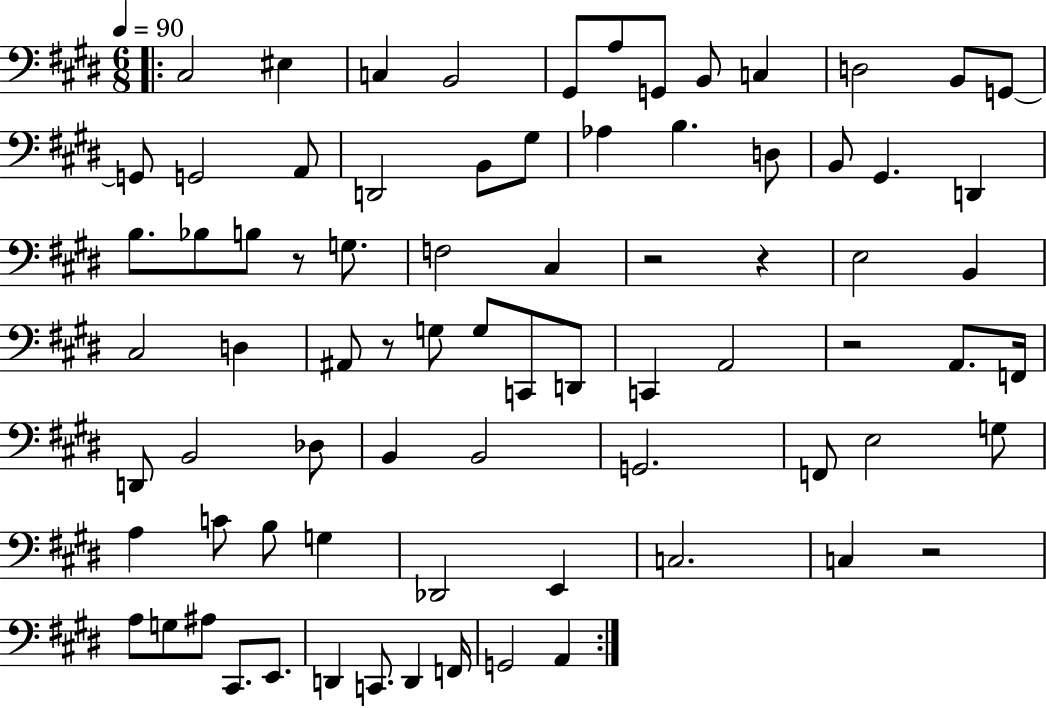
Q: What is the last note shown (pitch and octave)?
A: A2